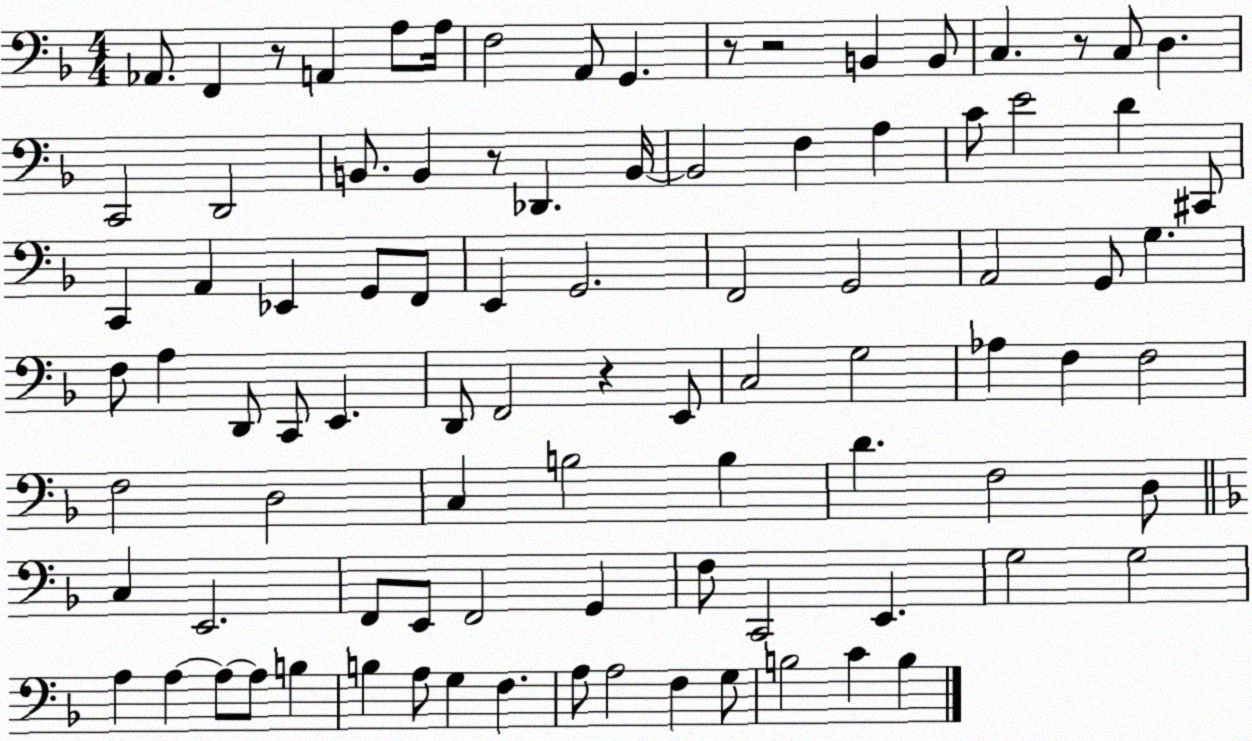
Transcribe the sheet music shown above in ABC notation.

X:1
T:
M:4/4
L:1/8
K:F clef=bass
_A,,3/2 F,,2 z =A,,2 =A, =A,/2 | F,4 A,, G,,3 | z z4 =B,,2 =B,, | C,3 z C, D,3 |
C,,4 D,,4 | =B,,3/2 =B,,2 z _D,,3 =B,,/2- | =B,,4 F,2 A,2 | C E4 D2 ^C,, |
C,,2 A,,2 _E,,2 G,, F,, | E,,2 G,,6 | F,,4 G,,4 | A,,4 G,, G,3 |
F, A,2 D,, C,, E,,3 | D,, F,,4 z2 E,, | C,4 G,4 | _A,2 F,2 F,4 |
F,4 D,4 | C,2 =B,4 =B,2 | D3 F,4 D, ||
K:F clef=bass
C,2 E,,6 | F,, E,, F,,4 G,,2 | F, C,,4 E,,3 | G,4 G,4 |
A,2 A,2- A,- A, =B,2 | =B,2 A, G,2 F,3 | A, A,4 F,2 G, | =B,4 C2 =B,2 |]